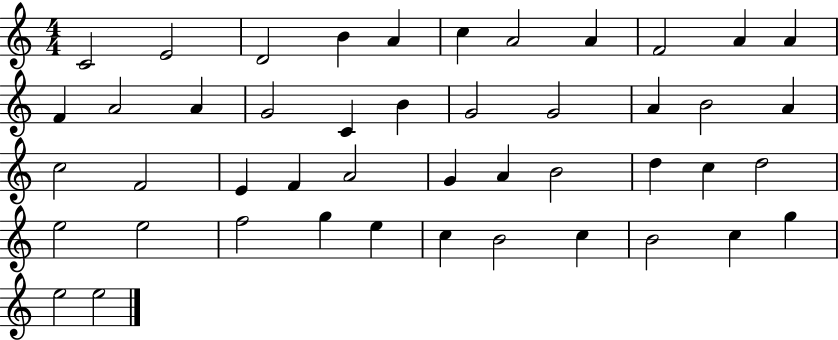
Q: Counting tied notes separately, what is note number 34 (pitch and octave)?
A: E5